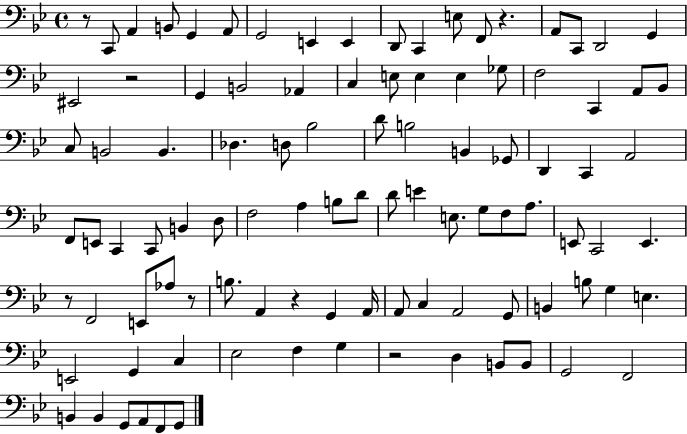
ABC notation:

X:1
T:
M:C
L:1/8
K:Bb clef=bass
z C,, A,,2 =B,, G,,2 A,, | G,,4 =E,,2 =E,,2 | D,, C,,2 =E, F,, z3 | A,, C,, D,,4 G,,2 |
^E,,4 z4 | G,,2 =B,,4 _A,,2 | C,2 =E, =E,2 =E,2 _G, | F,4 C,,2 A,, B,, |
C, =B,,4 =B,,3 | _D,3 =D, B,4 | D =B,4 =B,,2 _G,, | D,,2 C,,2 A,,4 |
F,, =E,, C,,2 C,, =B,,2 D, | F,4 A,2 =B, D | D =E2 =E,3/2 G, F, A,3/2 | =E,, C,,4 =E,,3 |
z F,,4 =E,, _A, z | =B,3/2 A,,2 z2 G,,2 A,,/2 | A,, C,2 A,,4 G,, | =B,,2 =B, G,2 =E,3 |
=E,,4 G,,2 C,2 | E,4 F,2 G,2 | z4 D,2 =B,, =B,, | G,,4 F,,4 |
=B,,2 =B,,2 G,, A,, F,, G,, |]